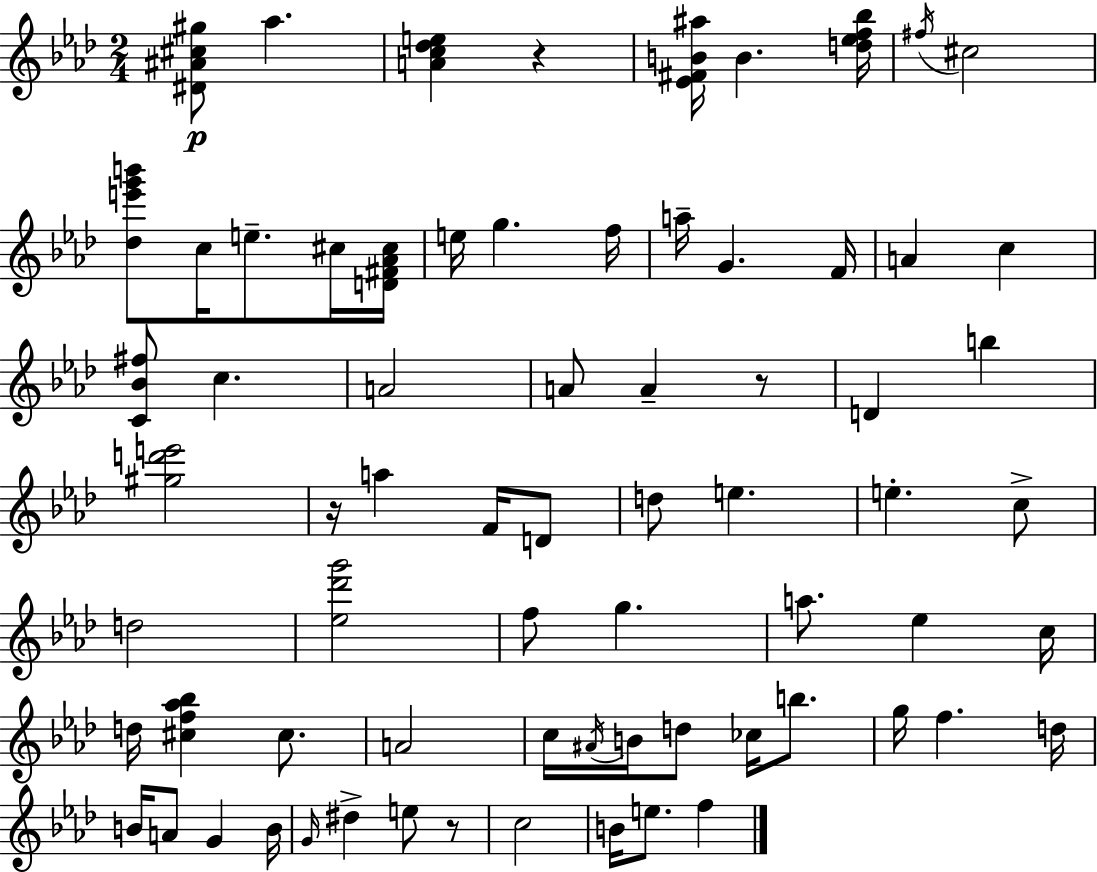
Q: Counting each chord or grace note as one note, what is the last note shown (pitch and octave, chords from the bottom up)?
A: F5